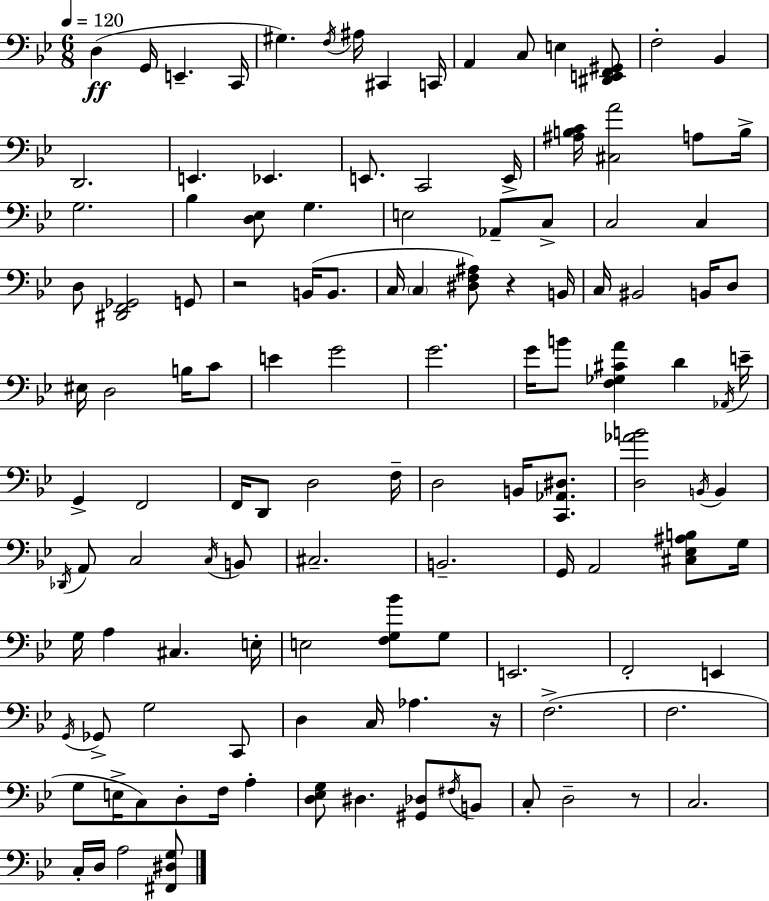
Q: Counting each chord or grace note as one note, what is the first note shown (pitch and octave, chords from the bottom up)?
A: D3